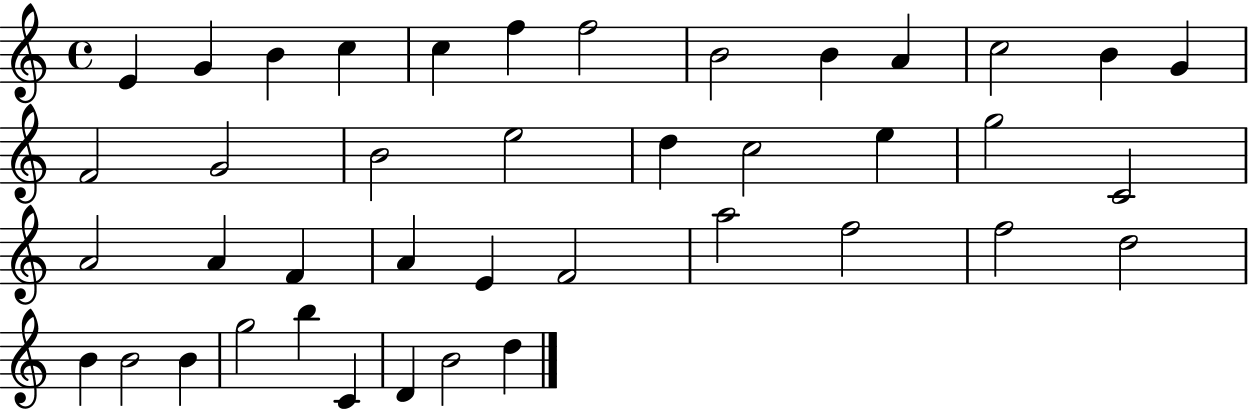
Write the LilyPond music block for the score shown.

{
  \clef treble
  \time 4/4
  \defaultTimeSignature
  \key c \major
  e'4 g'4 b'4 c''4 | c''4 f''4 f''2 | b'2 b'4 a'4 | c''2 b'4 g'4 | \break f'2 g'2 | b'2 e''2 | d''4 c''2 e''4 | g''2 c'2 | \break a'2 a'4 f'4 | a'4 e'4 f'2 | a''2 f''2 | f''2 d''2 | \break b'4 b'2 b'4 | g''2 b''4 c'4 | d'4 b'2 d''4 | \bar "|."
}